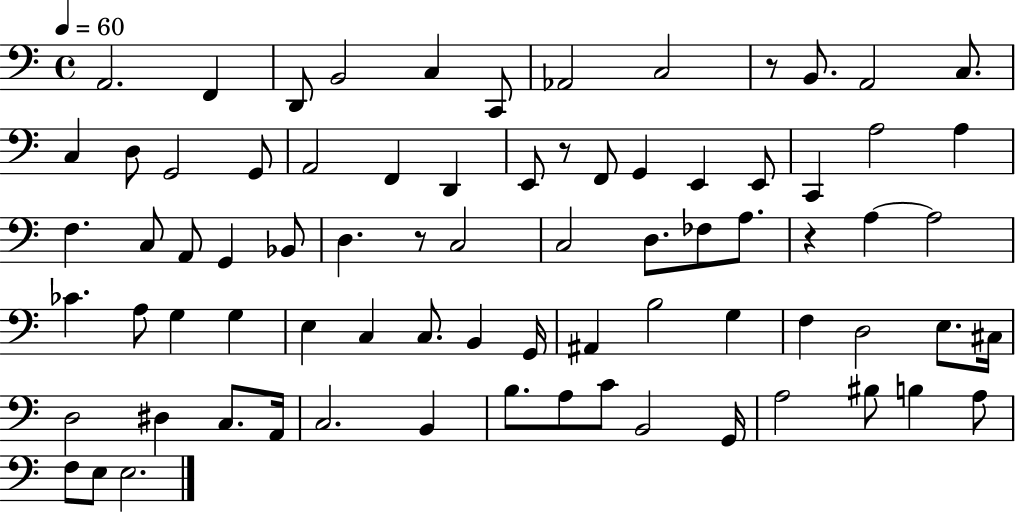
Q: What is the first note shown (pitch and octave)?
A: A2